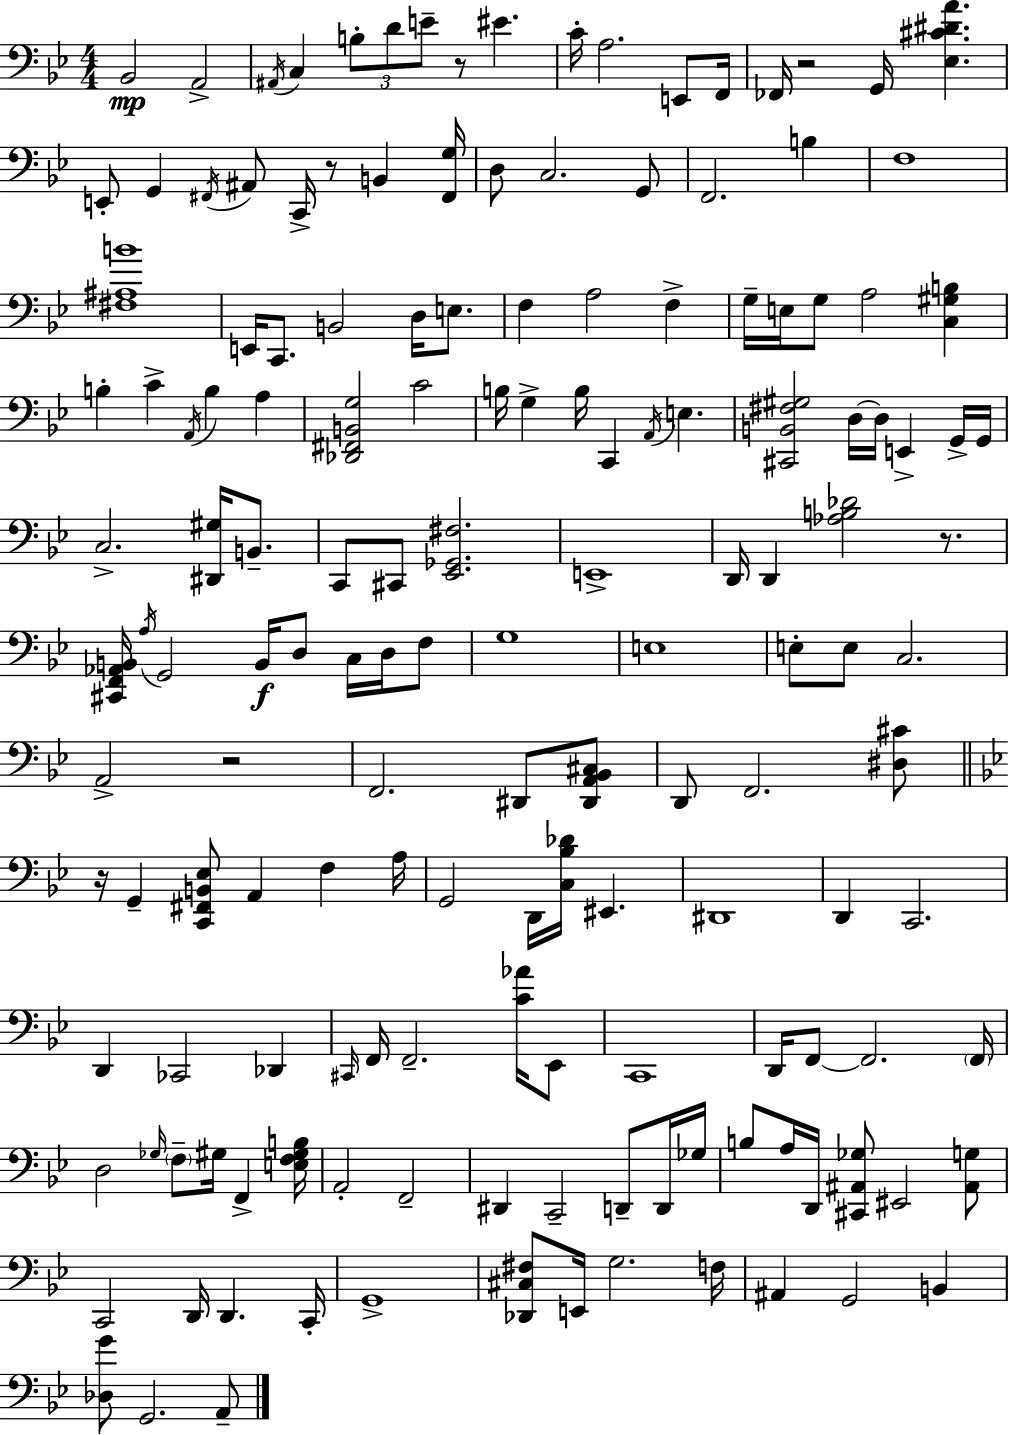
Bb2/h A2/h {A#2/s} C3/q 3(B3/e D4/e E4/e) R/e E#4/q. C4/s A3/h. E2/e F2/s Fb2/s R/h G2/s [Eb3,C#4,D#4,A4]/q. E2/e G2/q {F#2/s} A#2/e C2/s R/e B2/q [F#2,G3]/s D3/e C3/h. G2/e F2/h. B3/q F3/w [F#3,A#3,B4]/w E2/s C2/e. B2/h D3/s E3/e. F3/q A3/h F3/q G3/s E3/s G3/e A3/h [C3,G#3,B3]/q B3/q C4/q {A2/s} B3/q A3/q [Db2,F#2,B2,G3]/h C4/h B3/s G3/q B3/s C2/q {A2/s} E3/q. [C#2,B2,F#3,G#3]/h D3/s D3/s E2/q G2/s G2/s C3/h. [D#2,G#3]/s B2/e. C2/e C#2/e [Eb2,Gb2,F#3]/h. E2/w D2/s D2/q [Ab3,B3,Db4]/h R/e. [C#2,F2,Ab2,B2]/s {A3/s} G2/h B2/s D3/e C3/s D3/s F3/e G3/w E3/w E3/e E3/e C3/h. A2/h R/h F2/h. D#2/e [D#2,A2,Bb2,C#3]/e D2/e F2/h. [D#3,C#4]/e R/s G2/q [C2,F#2,B2,Eb3]/e A2/q F3/q A3/s G2/h D2/s [C3,Bb3,Db4]/s E#2/q. D#2/w D2/q C2/h. D2/q Cb2/h Db2/q {C#2/s} F2/s F2/h. [C4,Ab4]/s Eb2/e C2/w D2/s F2/e F2/h. F2/s D3/h {Gb3/s} F3/e G#3/s F2/q [E3,F3,G#3,B3]/s A2/h F2/h D#2/q C2/h D2/e D2/s Gb3/s B3/e A3/s D2/s [C#2,A#2,Gb3]/e E#2/h [A#2,G3]/e C2/h D2/s D2/q. C2/s G2/w [Db2,C#3,F#3]/e E2/s G3/h. F3/s A#2/q G2/h B2/q [Db3,G4]/e G2/h. A2/e